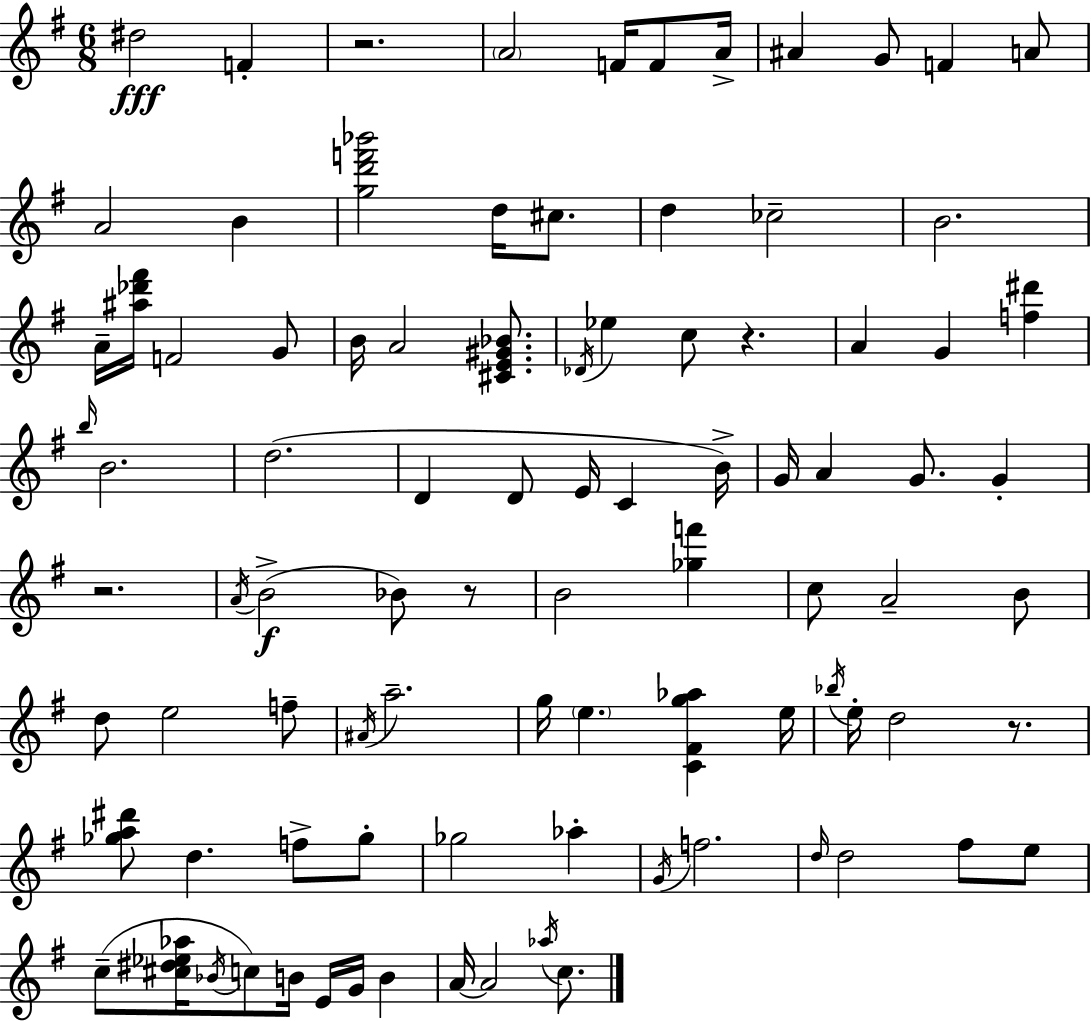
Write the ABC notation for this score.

X:1
T:
M:6/8
L:1/8
K:G
!fff!^d4 .=F2 | z6 | A4 =F/2 =F !accent!A/2 | ^A2 G =F2 =A |
A4 B2 | [gd'=f'_b']4 d/2 ^c3/2 | d2 !tenuto!_c4 | B6 |
!tenuto!A/2 [^a_d'f']/2 =F4 G | B/2 A4 [^CE^G_B]3/2 | {/_D/2} _e2 c z3 | A2 G2 [=f^d']2 |
{b/2} B6 | (d6 | D2 D E/2 C2 !accent!B/2) | G/2 A2 G3/2 .G2 |
z6 | {/A/2} (!f!!accent!B4 _B) z | B4 [_g=f']2 | c !tenuto!A4 B |
d e4 !tenuto!=f | {/^A/2} !tenuto!=a6 | g/2 e3 [CFg_a]2 e/2 | {/_b/2} .e/2 d4 z3/2 |
[_ga^d'] =d3 !accent!=f ._g | _g4 ._a2 | {/G/2} =f6 | {d/2} d4 f e |
(!tenuto!c [^c^d_e_a]/2 {/_B/2} =c) =B/2 =E/2 G/2 =B2 | A/2- A4 {/_a/2} c3/2 |]